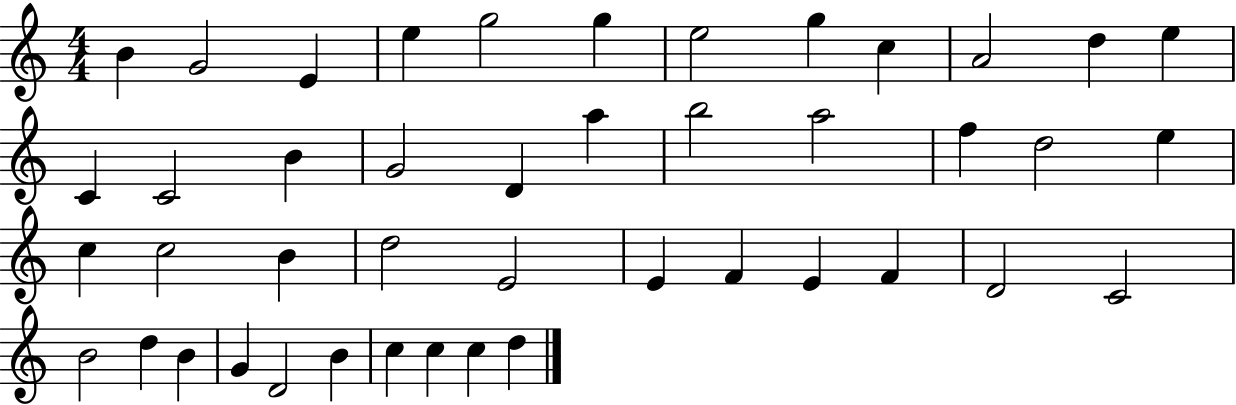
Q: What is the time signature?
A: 4/4